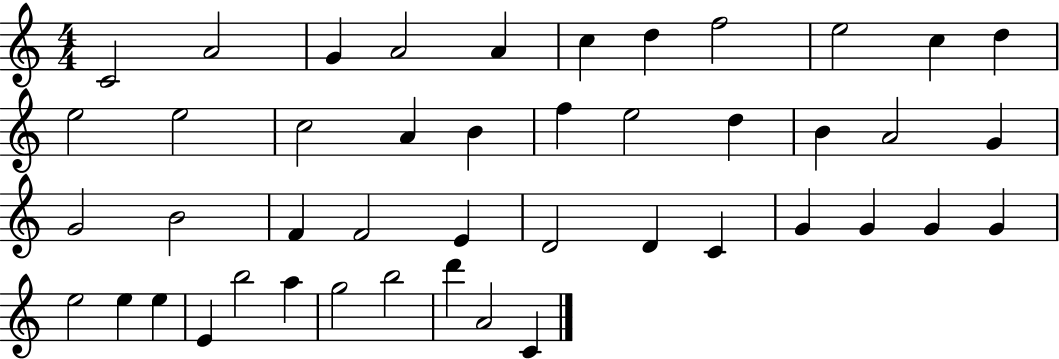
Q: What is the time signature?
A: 4/4